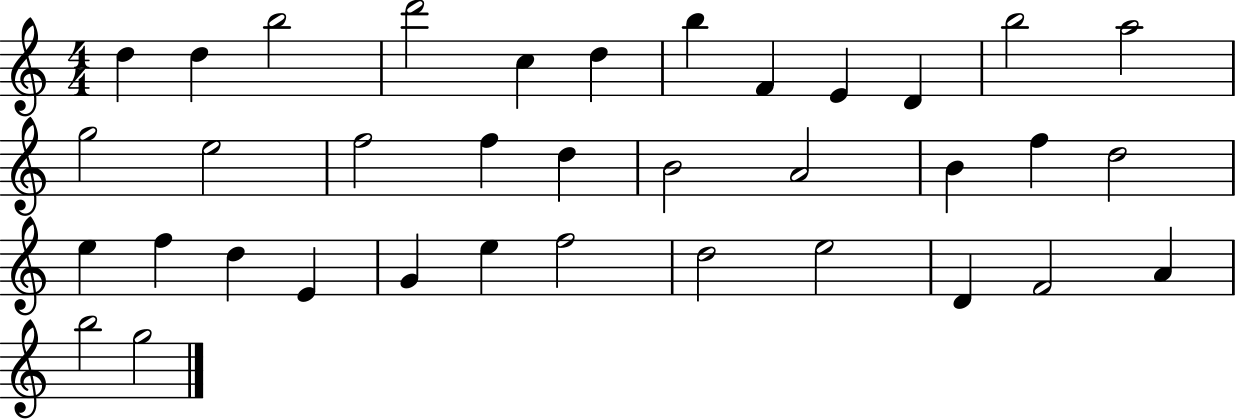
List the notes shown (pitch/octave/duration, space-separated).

D5/q D5/q B5/h D6/h C5/q D5/q B5/q F4/q E4/q D4/q B5/h A5/h G5/h E5/h F5/h F5/q D5/q B4/h A4/h B4/q F5/q D5/h E5/q F5/q D5/q E4/q G4/q E5/q F5/h D5/h E5/h D4/q F4/h A4/q B5/h G5/h